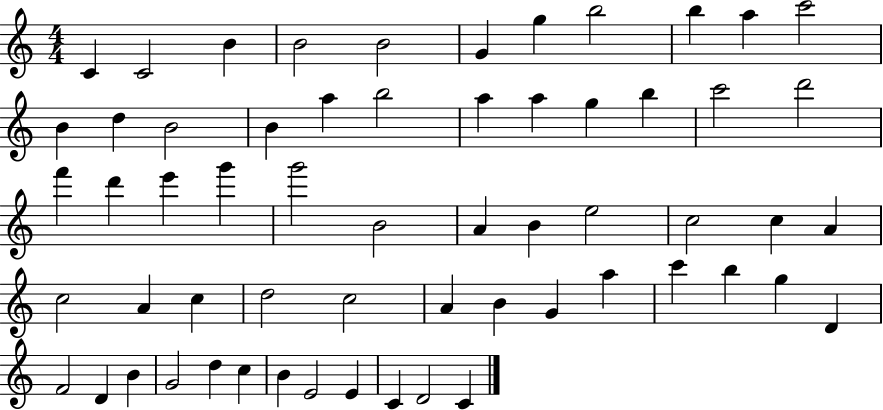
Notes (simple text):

C4/q C4/h B4/q B4/h B4/h G4/q G5/q B5/h B5/q A5/q C6/h B4/q D5/q B4/h B4/q A5/q B5/h A5/q A5/q G5/q B5/q C6/h D6/h F6/q D6/q E6/q G6/q G6/h B4/h A4/q B4/q E5/h C5/h C5/q A4/q C5/h A4/q C5/q D5/h C5/h A4/q B4/q G4/q A5/q C6/q B5/q G5/q D4/q F4/h D4/q B4/q G4/h D5/q C5/q B4/q E4/h E4/q C4/q D4/h C4/q